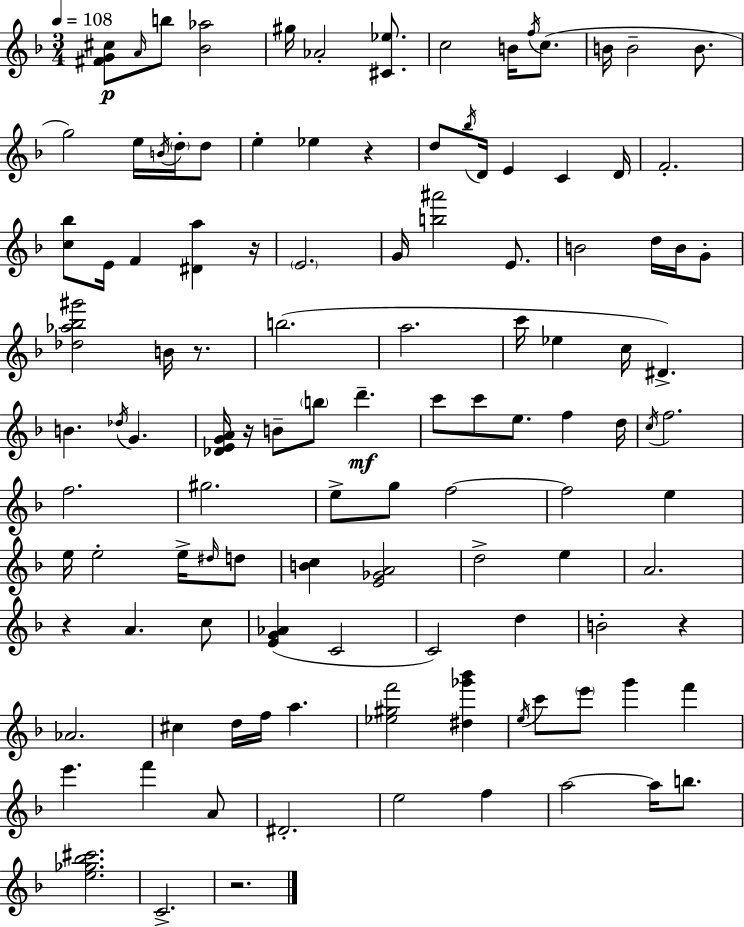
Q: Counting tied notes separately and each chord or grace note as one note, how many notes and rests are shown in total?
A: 116